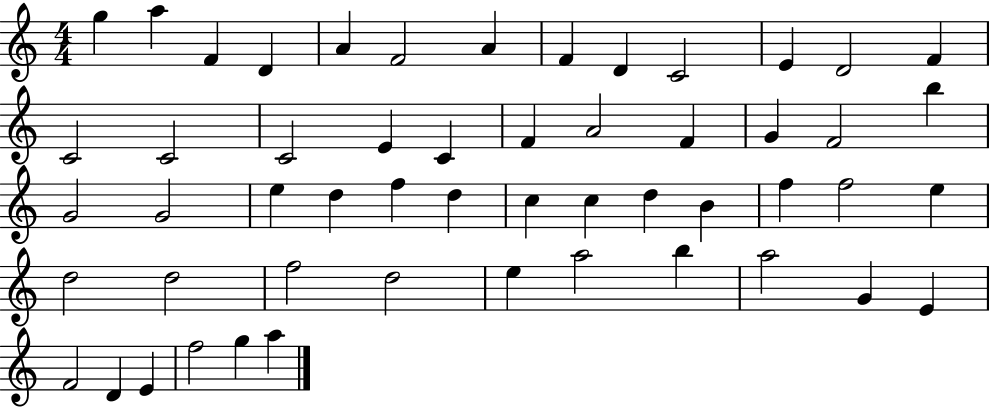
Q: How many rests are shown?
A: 0